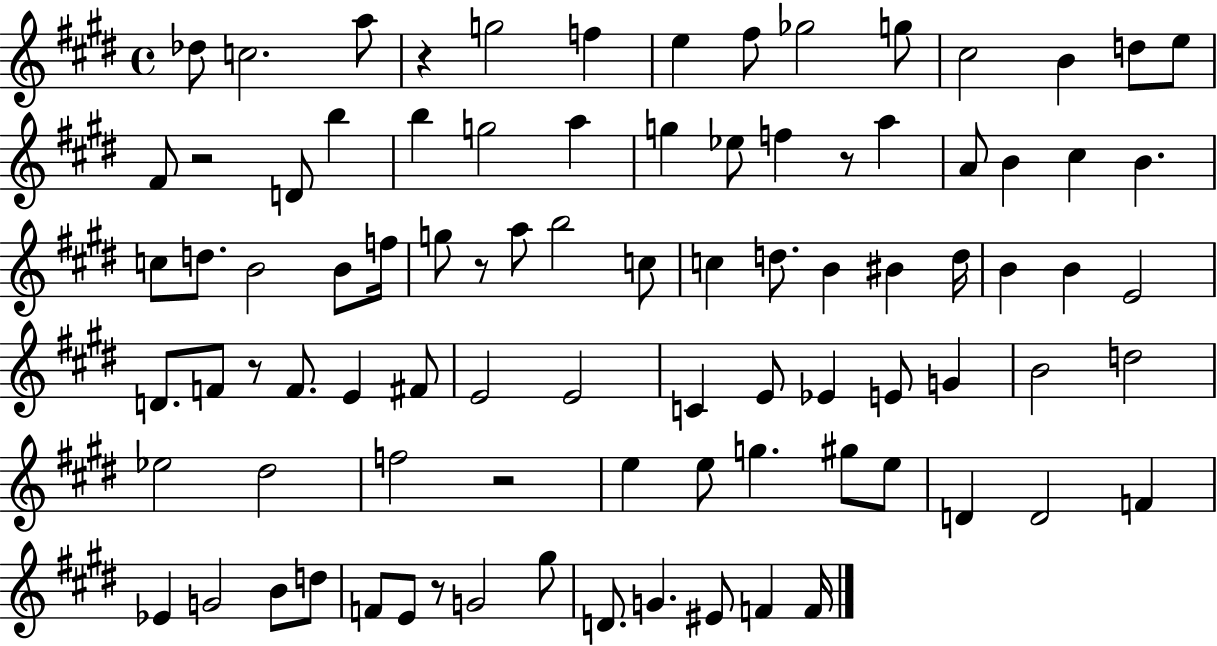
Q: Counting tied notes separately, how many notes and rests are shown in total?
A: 89